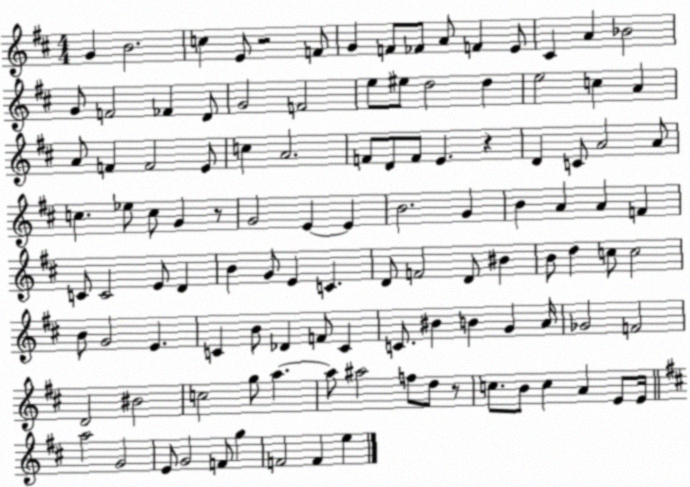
X:1
T:
M:4/4
L:1/8
K:D
G2 B6 | =c2 E z4 =F | G2 =F _F A =F2 E | C2 A2 _B4 |
G =F4 _F2 D | G4 =F4 | e ^e d4 d2 | e4 =c2 A2 |
A =F2 =F4 E | =c2 A6 | =F D =F E3 z2 | D2 =C A4 A |
=c3 _e =c G2 z | G4 E2- E2 | B6 G2 | B2 A2 A2 =F2 |
=C =C4 E D2 | B2 G E2 =C3 | D =F4 D ^B2 | B d2 =c =c4 |
B G4 E3 | =C2 B _D2 =F =C2 | =C3/2 ^B2 =B2 G2 A/2 | _G4 =F4 |
D4 ^B4 | =c4 g a3- | a ^a4 =f d z | =c3/2 B =c2 A2 E E/2 ||
K:D
a4 G4 | E G4 =F g2 | =F4 =F2 e2 |]